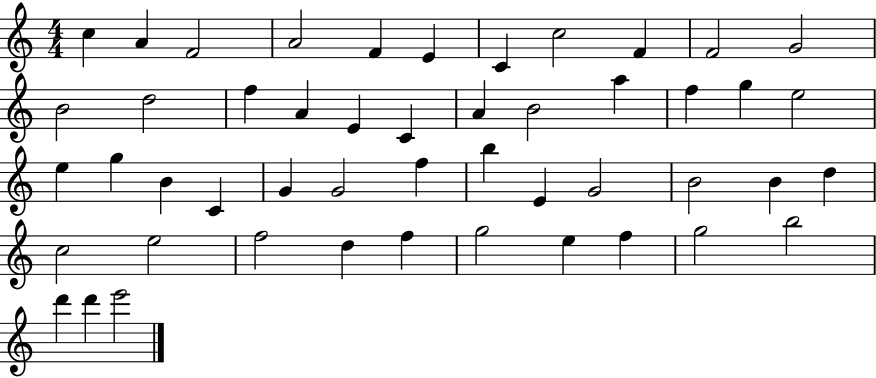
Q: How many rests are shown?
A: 0